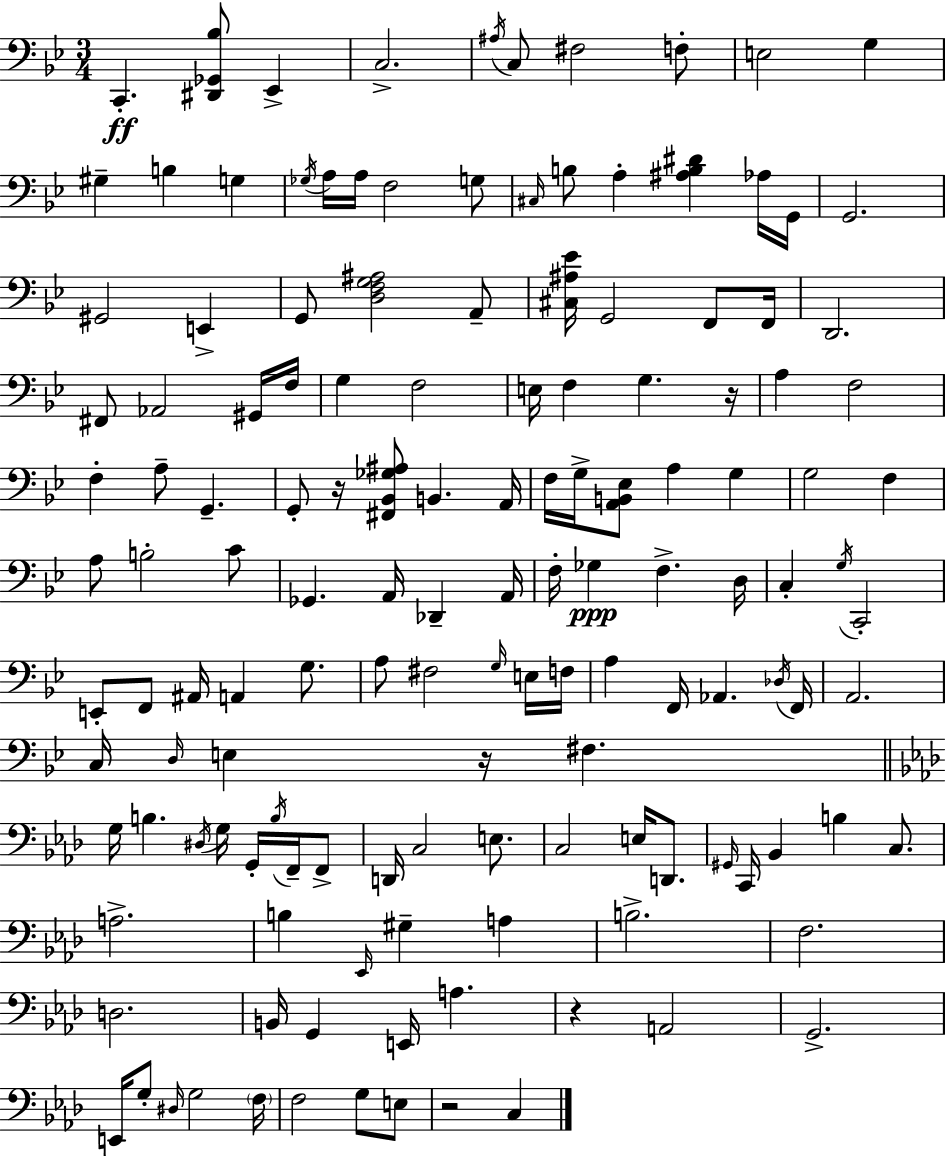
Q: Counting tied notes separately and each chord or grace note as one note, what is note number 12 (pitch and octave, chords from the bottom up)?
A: B3